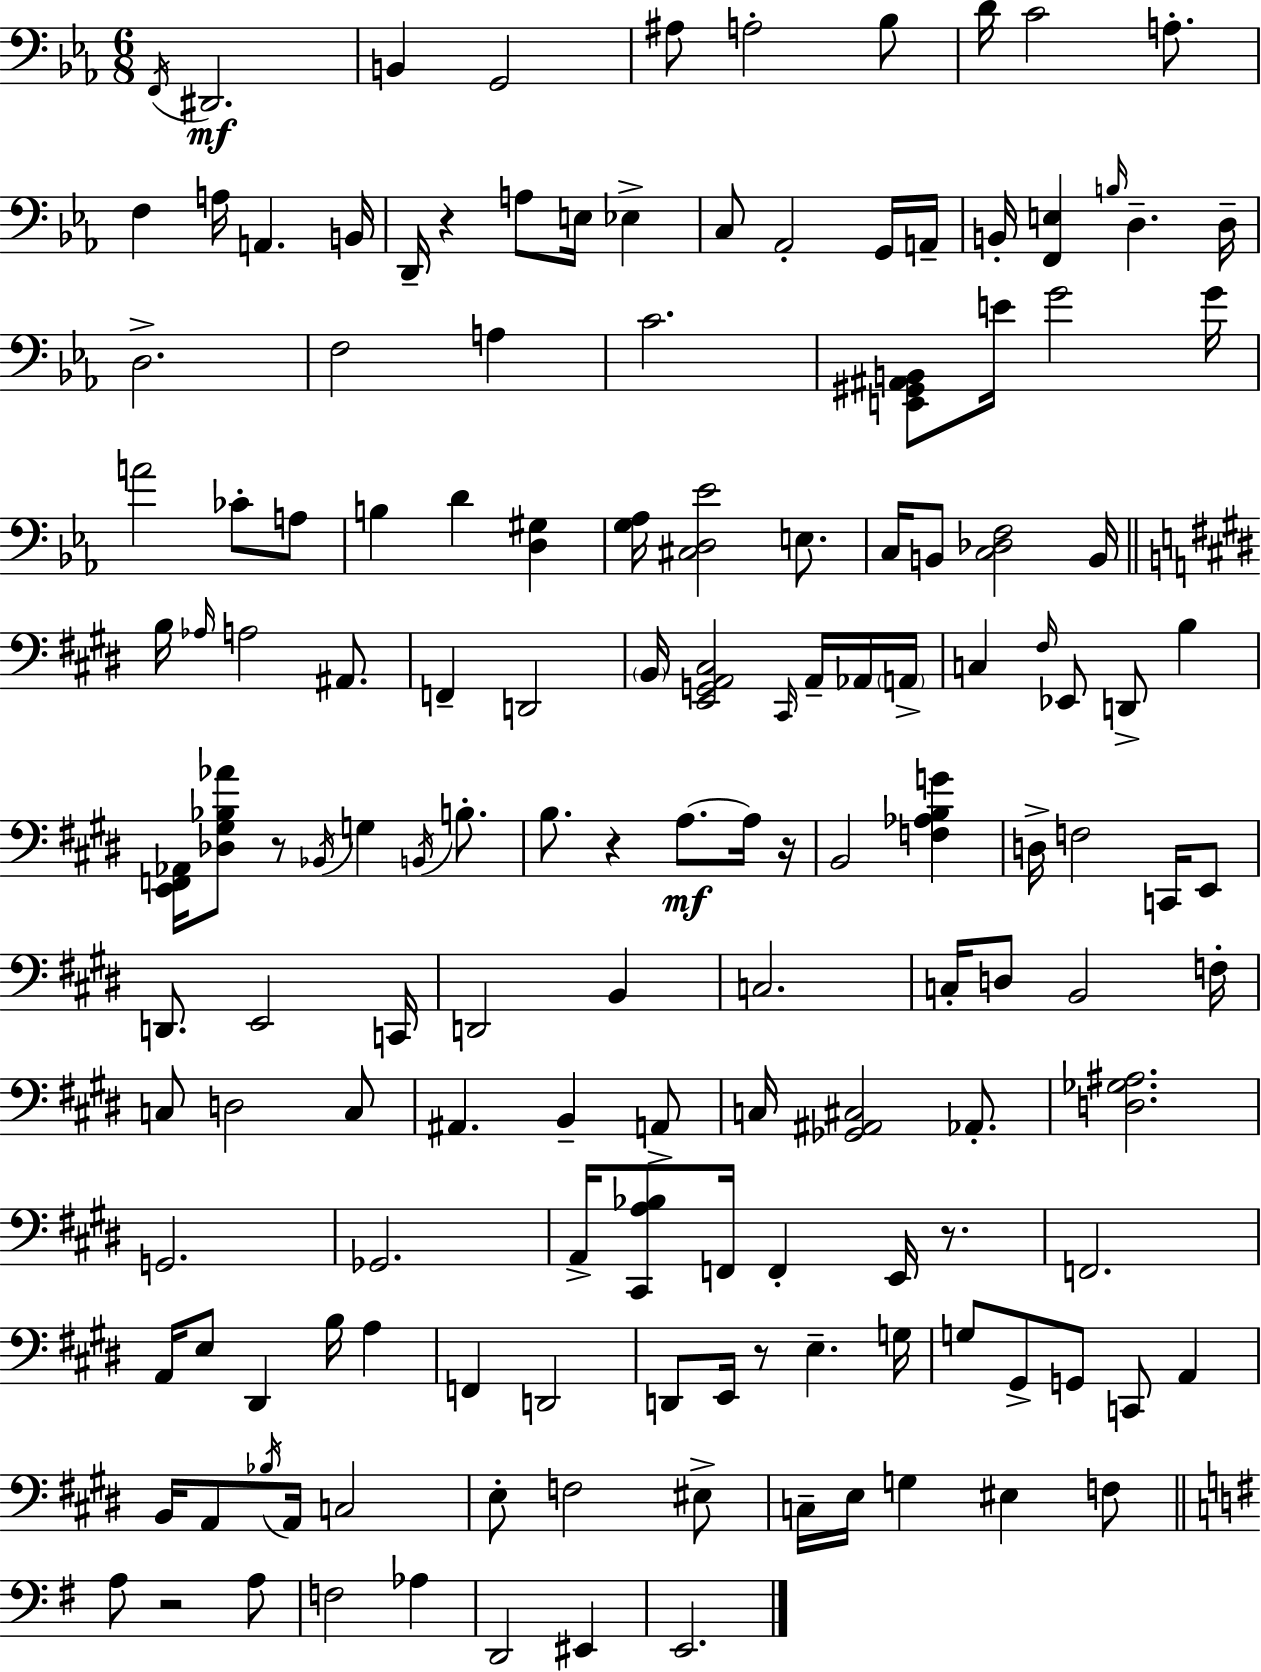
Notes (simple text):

{F2/s} D#2/h. B2/q G2/h A#3/e A3/h Bb3/e D4/s C4/h A3/e. F3/q A3/s A2/q. B2/s D2/s R/q A3/e E3/s Eb3/q C3/e Ab2/h G2/s A2/s B2/s [F2,E3]/q {B3/s} D3/q. D3/s D3/h. F3/h A3/q C4/h. [E2,G#2,A#2,B2]/e E4/s G4/h G4/s A4/h Cb4/e A3/e B3/q D4/q [D3,G#3]/q [G3,Ab3]/s [C#3,D3,Eb4]/h E3/e. C3/s B2/e [C3,Db3,F3]/h B2/s B3/s {Ab3/s} A3/h A#2/e. F2/q D2/h B2/s [E2,G2,A2,C#3]/h {C#2/s} A2/s Ab2/s A2/s C3/q {F#3/s} Eb2/e D2/e B3/q [E2,F2,Ab2]/s [Db3,G#3,Bb3,Ab4]/e R/e {Bb2/s} G3/q {B2/s} B3/e. B3/e. R/q A3/e. A3/s R/s B2/h [F3,Ab3,B3,G4]/q D3/s F3/h C2/s E2/e D2/e. E2/h C2/s D2/h B2/q C3/h. C3/s D3/e B2/h F3/s C3/e D3/h C3/e A#2/q. B2/q A2/e C3/s [Gb2,A#2,C#3]/h Ab2/e. [D3,Gb3,A#3]/h. G2/h. Gb2/h. A2/s [C#2,A3,Bb3]/e F2/s F2/q E2/s R/e. F2/h. A2/s E3/e D#2/q B3/s A3/q F2/q D2/h D2/e E2/s R/e E3/q. G3/s G3/e G#2/e G2/e C2/e A2/q B2/s A2/e {Bb3/s} A2/s C3/h E3/e F3/h E#3/e C3/s E3/s G3/q E#3/q F3/e A3/e R/h A3/e F3/h Ab3/q D2/h E#2/q E2/h.